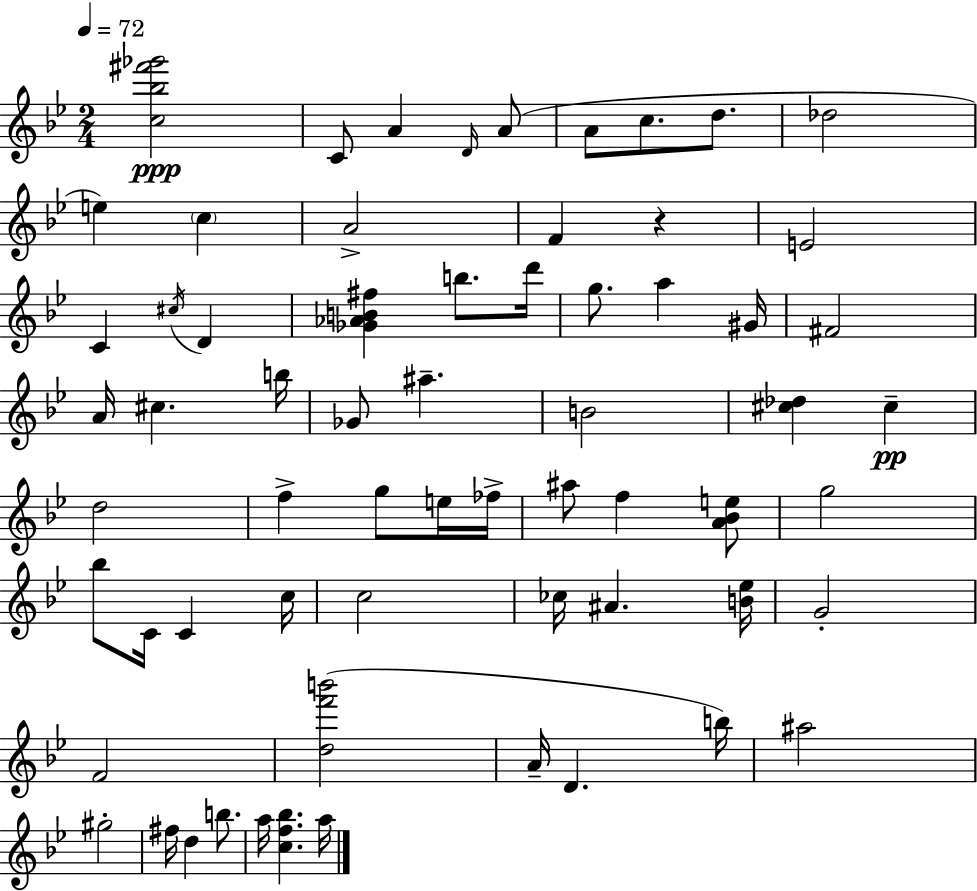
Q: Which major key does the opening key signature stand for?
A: Bb major